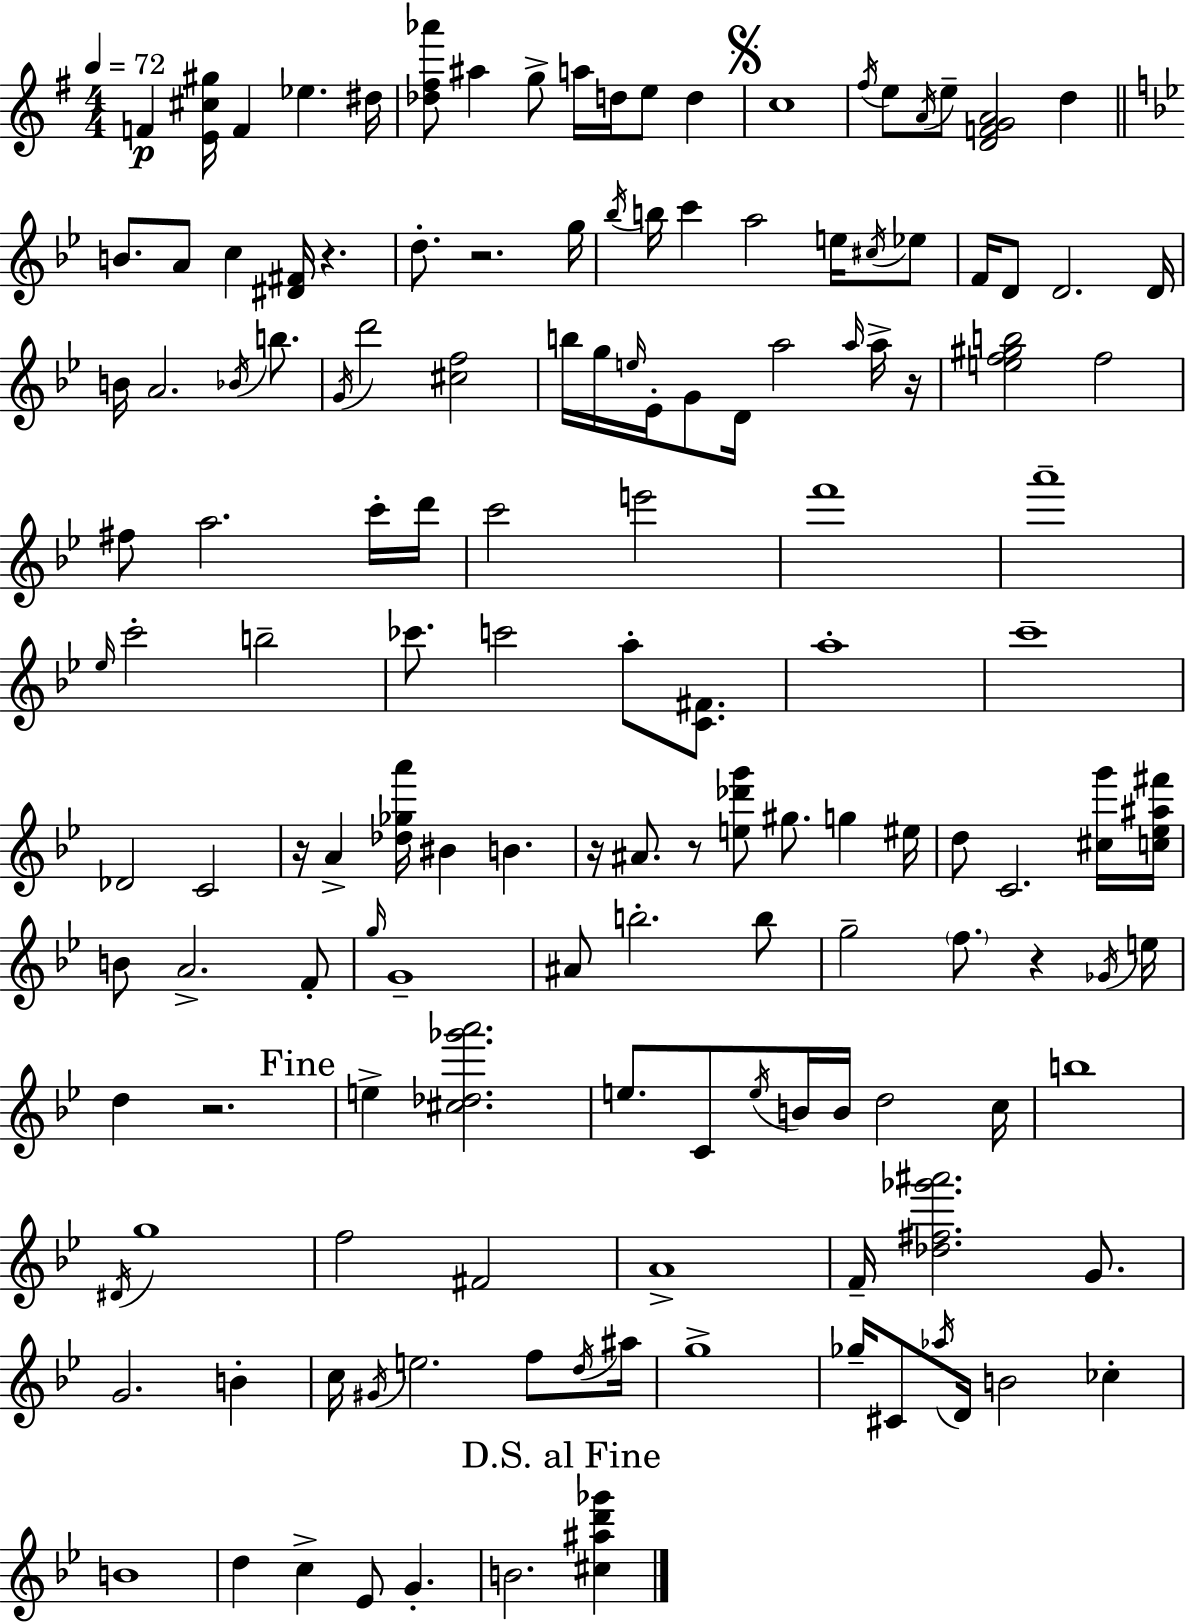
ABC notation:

X:1
T:
M:4/4
L:1/8
Q:1/4=72
K:Em
!p!=F2 [E^c^g]/2 =F2 _e3 ^d/2 | [_df_a'] ^a2 !accent!g =a/2 =d/2 e =d2 !segno!| c8 | {/f/2} e {/A/2} !tenuto!e [D=FGA]4 d2 ||
K:Bb
=B3/2 A c2 [^D^F]/2 z3 | .d3/2 z6 g/2 | {/b/2} =b/2 c'2 a4 =e/2 {/^c/2} _e | F/2 D D6 D/2 |
=B/2 A6 {/_B/2} =b3/2 | {/G/2} d'4 [^cf]4 | =b/2 g/2 {=e/2} ._E/2 G D/2 a4 {a/2} !accent!a/2 z/2 | [=ef^g=b]4 f4 |
^f a6 .c'/2 d'/2 | c'4 =e'4 | f'8 | !tenuto!a'8 |
{e/2} .c'4 !tenuto!=b4 | _c'3/2 =c'4 .a [=C^F]3/2 | .a8 | !tenuto!c'8 |
_D4 C4 | z/2 !accent!A2 [_d_ga']/2 ^B2 =B3 | z/2 ^A3/2 z [=e_d'g'] ^g3/2 =g2 ^e/2 | d C6 [^cg']/2 [=ce^a^f']/2 |
=B !accent!A6 .F | {g/2} !tenuto!G8 | ^A .=b6 =b | !tenuto!g4 f3/2 z2 {/_G/2} =e/2 |
d2 z6 "^Fine"| !accent!=e2 [^c_d_g'a']6 | =e3/2 C {/=e/2} =B/2 =B/2 d4 c/2 | =b8 |
{/^D/2} g8 | f4 ^F4 | !accent!A8 | !tenuto!F/2 [_d^f_g'^a']6 =G3/2 |
G6 .=B2 | c/2 {/^G/2} =e6 f {/d/2} ^a/2 | !accent!g8 | !tenuto!_g/2 ^C {/_a/2} D/2 =B4 ._c2 |
=B8 | d2 !accent!c2 E .G3 | =B6 [^c^ad'_g']2 "^D.S. al Fine"|]